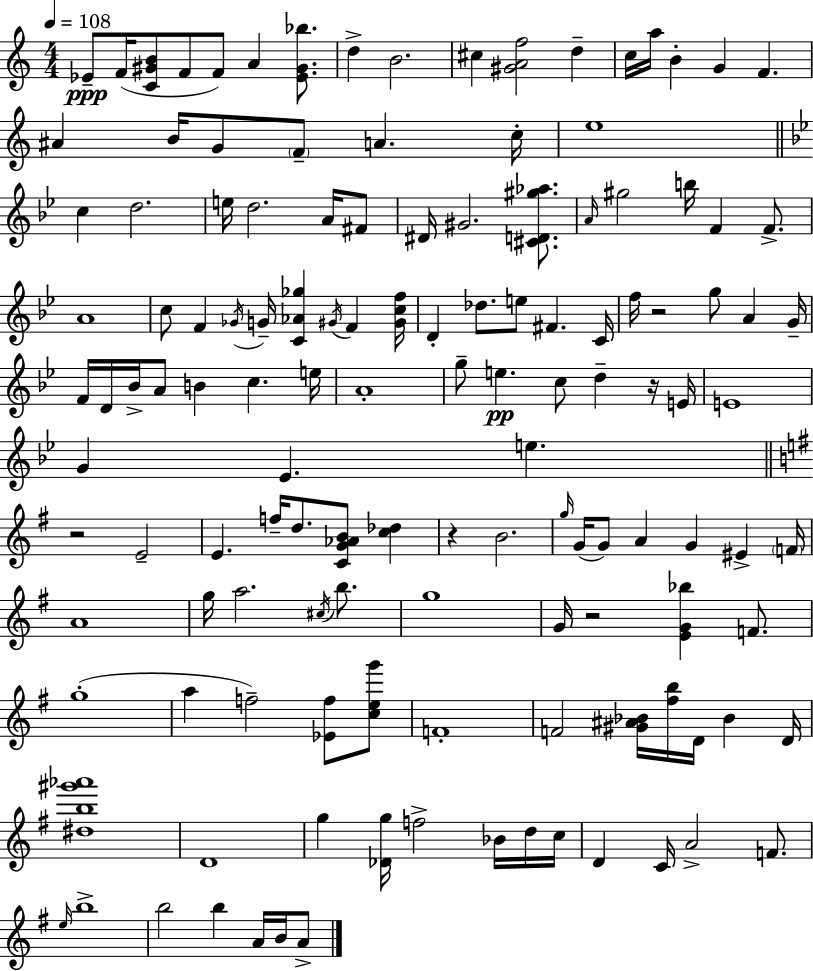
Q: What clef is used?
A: treble